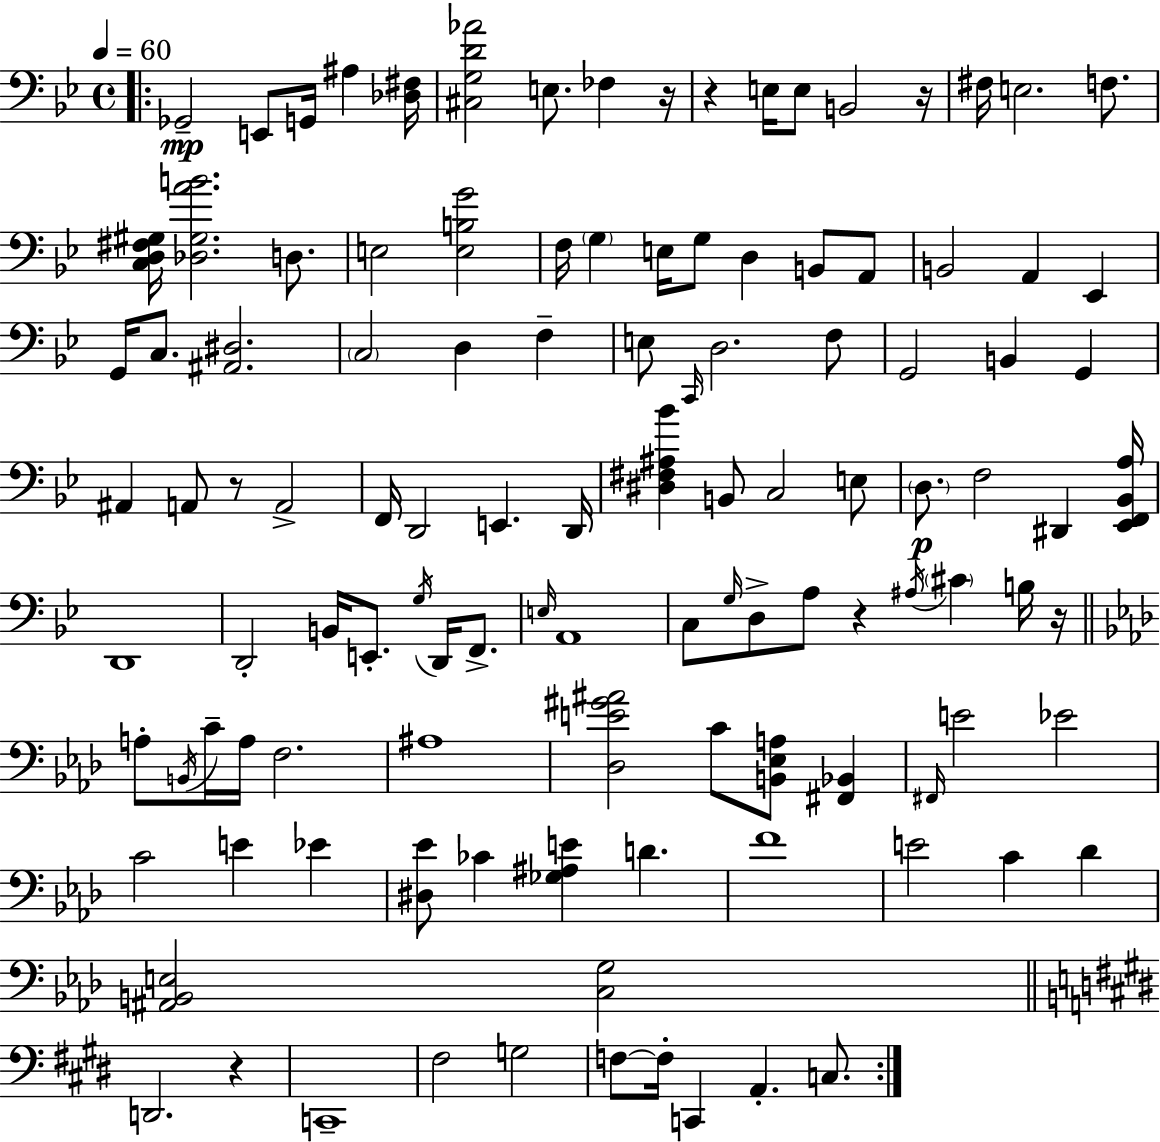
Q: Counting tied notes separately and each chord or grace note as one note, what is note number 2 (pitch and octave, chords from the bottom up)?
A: E2